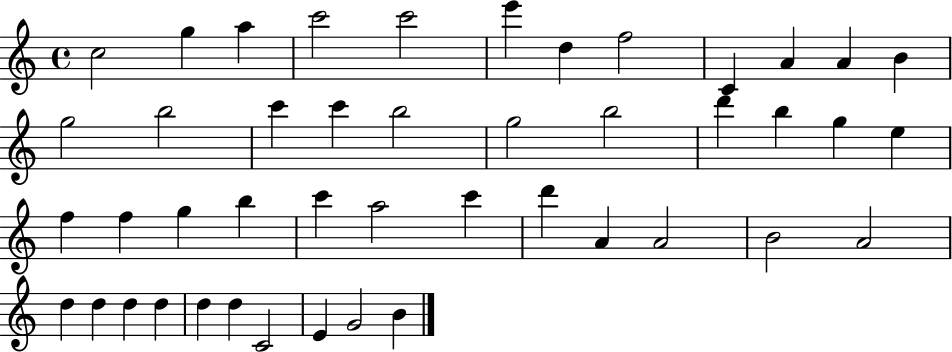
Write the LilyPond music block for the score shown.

{
  \clef treble
  \time 4/4
  \defaultTimeSignature
  \key c \major
  c''2 g''4 a''4 | c'''2 c'''2 | e'''4 d''4 f''2 | c'4 a'4 a'4 b'4 | \break g''2 b''2 | c'''4 c'''4 b''2 | g''2 b''2 | d'''4 b''4 g''4 e''4 | \break f''4 f''4 g''4 b''4 | c'''4 a''2 c'''4 | d'''4 a'4 a'2 | b'2 a'2 | \break d''4 d''4 d''4 d''4 | d''4 d''4 c'2 | e'4 g'2 b'4 | \bar "|."
}